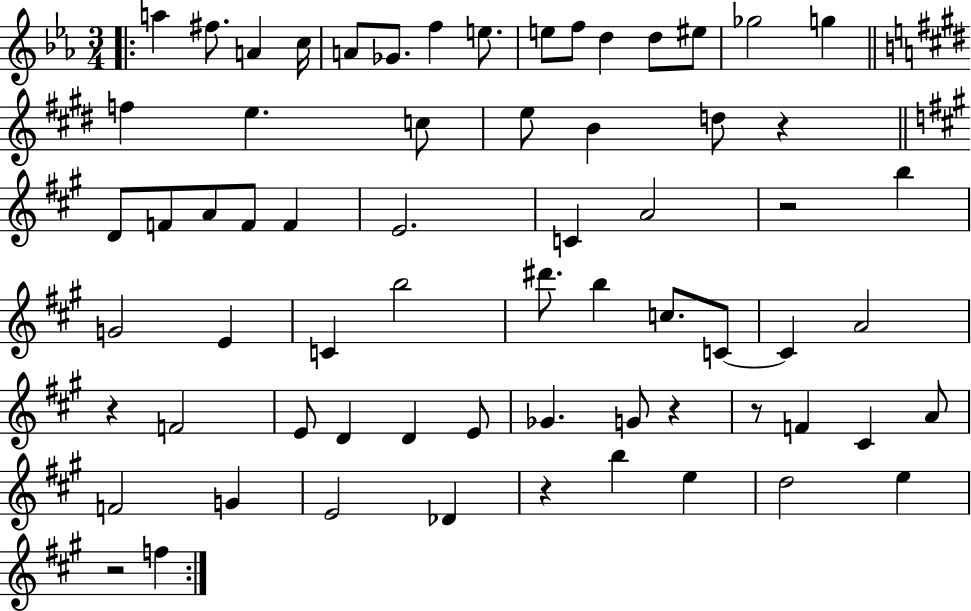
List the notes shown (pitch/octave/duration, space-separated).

A5/q F#5/e. A4/q C5/s A4/e Gb4/e. F5/q E5/e. E5/e F5/e D5/q D5/e E#5/e Gb5/h G5/q F5/q E5/q. C5/e E5/e B4/q D5/e R/q D4/e F4/e A4/e F4/e F4/q E4/h. C4/q A4/h R/h B5/q G4/h E4/q C4/q B5/h D#6/e. B5/q C5/e. C4/e C4/q A4/h R/q F4/h E4/e D4/q D4/q E4/e Gb4/q. G4/e R/q R/e F4/q C#4/q A4/e F4/h G4/q E4/h Db4/q R/q B5/q E5/q D5/h E5/q R/h F5/q